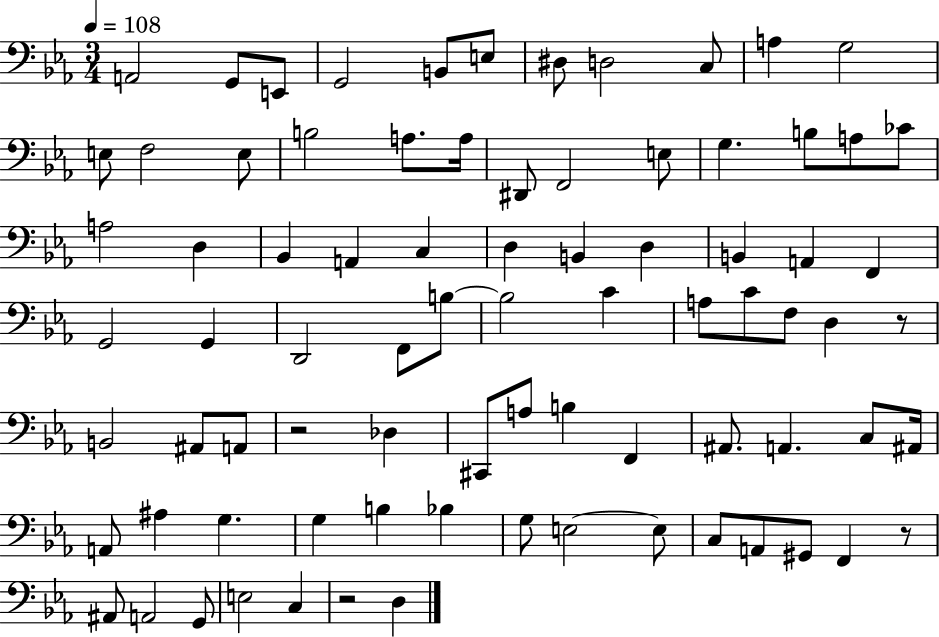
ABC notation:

X:1
T:
M:3/4
L:1/8
Q:1/4=108
K:Eb clef=bass
=A,,4 G,, =E,, | G,,4 =B,, =E, | ^D, =D,4 C, | =A,2 G,4 |
=E, F,4 =E, | =B,4 =A,3/2 =A,/2 | ^D,, F,,4 =E, | G,3 =B, =A, _C |
=A,4 D,2 | B,,2 =A,,2 C,2 | D,2 =B,,2 D,2 | =B,,2 =A,,2 F,,2 |
G,,4 G,,2 | D,,4 F,, =B,- | =B,4 C2 | =A, C F, D,2 z |
=B,,4 ^A,, =A,, | z4 _D,2 | ^C,, =A, =B,2 F,,2 | ^A,,3/2 =A,,3 C, ^A,,/2 |
=A,, ^A,2 G,3 | G,2 =B,2 _B,2 | G, =E,4- =E, | C, =A,, ^G,, F,,2 z |
^A,, =A,,4 G,, | =E,4 C,2 | z4 D,2 |]